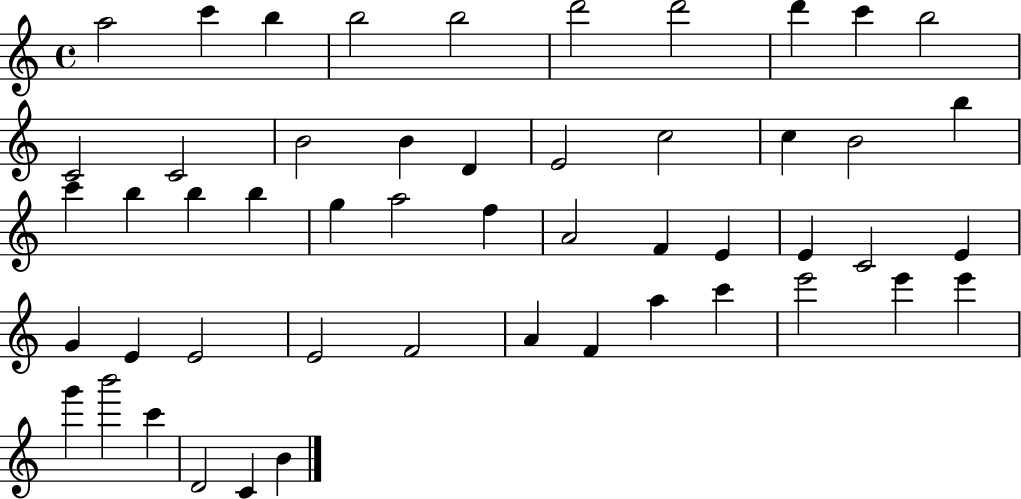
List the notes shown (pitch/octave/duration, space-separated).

A5/h C6/q B5/q B5/h B5/h D6/h D6/h D6/q C6/q B5/h C4/h C4/h B4/h B4/q D4/q E4/h C5/h C5/q B4/h B5/q C6/q B5/q B5/q B5/q G5/q A5/h F5/q A4/h F4/q E4/q E4/q C4/h E4/q G4/q E4/q E4/h E4/h F4/h A4/q F4/q A5/q C6/q E6/h E6/q E6/q G6/q B6/h C6/q D4/h C4/q B4/q